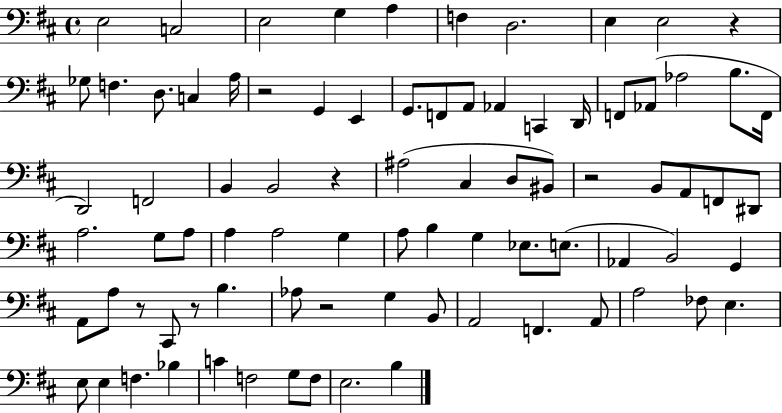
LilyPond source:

{
  \clef bass
  \time 4/4
  \defaultTimeSignature
  \key d \major
  e2 c2 | e2 g4 a4 | f4 d2. | e4 e2 r4 | \break ges8 f4. d8. c4 a16 | r2 g,4 e,4 | g,8. f,8 a,8 aes,4 c,4 d,16 | f,8 aes,8( aes2 b8. f,16 | \break d,2) f,2 | b,4 b,2 r4 | ais2( cis4 d8 bis,8) | r2 b,8 a,8 f,8 dis,8 | \break a2. g8 a8 | a4 a2 g4 | a8 b4 g4 ees8. e8.( | aes,4 b,2) g,4 | \break a,8 a8 r8 cis,8 r8 b4. | aes8 r2 g4 b,8 | a,2 f,4. a,8 | a2 fes8 e4. | \break e8 e4 f4. bes4 | c'4 f2 g8 f8 | e2. b4 | \bar "|."
}